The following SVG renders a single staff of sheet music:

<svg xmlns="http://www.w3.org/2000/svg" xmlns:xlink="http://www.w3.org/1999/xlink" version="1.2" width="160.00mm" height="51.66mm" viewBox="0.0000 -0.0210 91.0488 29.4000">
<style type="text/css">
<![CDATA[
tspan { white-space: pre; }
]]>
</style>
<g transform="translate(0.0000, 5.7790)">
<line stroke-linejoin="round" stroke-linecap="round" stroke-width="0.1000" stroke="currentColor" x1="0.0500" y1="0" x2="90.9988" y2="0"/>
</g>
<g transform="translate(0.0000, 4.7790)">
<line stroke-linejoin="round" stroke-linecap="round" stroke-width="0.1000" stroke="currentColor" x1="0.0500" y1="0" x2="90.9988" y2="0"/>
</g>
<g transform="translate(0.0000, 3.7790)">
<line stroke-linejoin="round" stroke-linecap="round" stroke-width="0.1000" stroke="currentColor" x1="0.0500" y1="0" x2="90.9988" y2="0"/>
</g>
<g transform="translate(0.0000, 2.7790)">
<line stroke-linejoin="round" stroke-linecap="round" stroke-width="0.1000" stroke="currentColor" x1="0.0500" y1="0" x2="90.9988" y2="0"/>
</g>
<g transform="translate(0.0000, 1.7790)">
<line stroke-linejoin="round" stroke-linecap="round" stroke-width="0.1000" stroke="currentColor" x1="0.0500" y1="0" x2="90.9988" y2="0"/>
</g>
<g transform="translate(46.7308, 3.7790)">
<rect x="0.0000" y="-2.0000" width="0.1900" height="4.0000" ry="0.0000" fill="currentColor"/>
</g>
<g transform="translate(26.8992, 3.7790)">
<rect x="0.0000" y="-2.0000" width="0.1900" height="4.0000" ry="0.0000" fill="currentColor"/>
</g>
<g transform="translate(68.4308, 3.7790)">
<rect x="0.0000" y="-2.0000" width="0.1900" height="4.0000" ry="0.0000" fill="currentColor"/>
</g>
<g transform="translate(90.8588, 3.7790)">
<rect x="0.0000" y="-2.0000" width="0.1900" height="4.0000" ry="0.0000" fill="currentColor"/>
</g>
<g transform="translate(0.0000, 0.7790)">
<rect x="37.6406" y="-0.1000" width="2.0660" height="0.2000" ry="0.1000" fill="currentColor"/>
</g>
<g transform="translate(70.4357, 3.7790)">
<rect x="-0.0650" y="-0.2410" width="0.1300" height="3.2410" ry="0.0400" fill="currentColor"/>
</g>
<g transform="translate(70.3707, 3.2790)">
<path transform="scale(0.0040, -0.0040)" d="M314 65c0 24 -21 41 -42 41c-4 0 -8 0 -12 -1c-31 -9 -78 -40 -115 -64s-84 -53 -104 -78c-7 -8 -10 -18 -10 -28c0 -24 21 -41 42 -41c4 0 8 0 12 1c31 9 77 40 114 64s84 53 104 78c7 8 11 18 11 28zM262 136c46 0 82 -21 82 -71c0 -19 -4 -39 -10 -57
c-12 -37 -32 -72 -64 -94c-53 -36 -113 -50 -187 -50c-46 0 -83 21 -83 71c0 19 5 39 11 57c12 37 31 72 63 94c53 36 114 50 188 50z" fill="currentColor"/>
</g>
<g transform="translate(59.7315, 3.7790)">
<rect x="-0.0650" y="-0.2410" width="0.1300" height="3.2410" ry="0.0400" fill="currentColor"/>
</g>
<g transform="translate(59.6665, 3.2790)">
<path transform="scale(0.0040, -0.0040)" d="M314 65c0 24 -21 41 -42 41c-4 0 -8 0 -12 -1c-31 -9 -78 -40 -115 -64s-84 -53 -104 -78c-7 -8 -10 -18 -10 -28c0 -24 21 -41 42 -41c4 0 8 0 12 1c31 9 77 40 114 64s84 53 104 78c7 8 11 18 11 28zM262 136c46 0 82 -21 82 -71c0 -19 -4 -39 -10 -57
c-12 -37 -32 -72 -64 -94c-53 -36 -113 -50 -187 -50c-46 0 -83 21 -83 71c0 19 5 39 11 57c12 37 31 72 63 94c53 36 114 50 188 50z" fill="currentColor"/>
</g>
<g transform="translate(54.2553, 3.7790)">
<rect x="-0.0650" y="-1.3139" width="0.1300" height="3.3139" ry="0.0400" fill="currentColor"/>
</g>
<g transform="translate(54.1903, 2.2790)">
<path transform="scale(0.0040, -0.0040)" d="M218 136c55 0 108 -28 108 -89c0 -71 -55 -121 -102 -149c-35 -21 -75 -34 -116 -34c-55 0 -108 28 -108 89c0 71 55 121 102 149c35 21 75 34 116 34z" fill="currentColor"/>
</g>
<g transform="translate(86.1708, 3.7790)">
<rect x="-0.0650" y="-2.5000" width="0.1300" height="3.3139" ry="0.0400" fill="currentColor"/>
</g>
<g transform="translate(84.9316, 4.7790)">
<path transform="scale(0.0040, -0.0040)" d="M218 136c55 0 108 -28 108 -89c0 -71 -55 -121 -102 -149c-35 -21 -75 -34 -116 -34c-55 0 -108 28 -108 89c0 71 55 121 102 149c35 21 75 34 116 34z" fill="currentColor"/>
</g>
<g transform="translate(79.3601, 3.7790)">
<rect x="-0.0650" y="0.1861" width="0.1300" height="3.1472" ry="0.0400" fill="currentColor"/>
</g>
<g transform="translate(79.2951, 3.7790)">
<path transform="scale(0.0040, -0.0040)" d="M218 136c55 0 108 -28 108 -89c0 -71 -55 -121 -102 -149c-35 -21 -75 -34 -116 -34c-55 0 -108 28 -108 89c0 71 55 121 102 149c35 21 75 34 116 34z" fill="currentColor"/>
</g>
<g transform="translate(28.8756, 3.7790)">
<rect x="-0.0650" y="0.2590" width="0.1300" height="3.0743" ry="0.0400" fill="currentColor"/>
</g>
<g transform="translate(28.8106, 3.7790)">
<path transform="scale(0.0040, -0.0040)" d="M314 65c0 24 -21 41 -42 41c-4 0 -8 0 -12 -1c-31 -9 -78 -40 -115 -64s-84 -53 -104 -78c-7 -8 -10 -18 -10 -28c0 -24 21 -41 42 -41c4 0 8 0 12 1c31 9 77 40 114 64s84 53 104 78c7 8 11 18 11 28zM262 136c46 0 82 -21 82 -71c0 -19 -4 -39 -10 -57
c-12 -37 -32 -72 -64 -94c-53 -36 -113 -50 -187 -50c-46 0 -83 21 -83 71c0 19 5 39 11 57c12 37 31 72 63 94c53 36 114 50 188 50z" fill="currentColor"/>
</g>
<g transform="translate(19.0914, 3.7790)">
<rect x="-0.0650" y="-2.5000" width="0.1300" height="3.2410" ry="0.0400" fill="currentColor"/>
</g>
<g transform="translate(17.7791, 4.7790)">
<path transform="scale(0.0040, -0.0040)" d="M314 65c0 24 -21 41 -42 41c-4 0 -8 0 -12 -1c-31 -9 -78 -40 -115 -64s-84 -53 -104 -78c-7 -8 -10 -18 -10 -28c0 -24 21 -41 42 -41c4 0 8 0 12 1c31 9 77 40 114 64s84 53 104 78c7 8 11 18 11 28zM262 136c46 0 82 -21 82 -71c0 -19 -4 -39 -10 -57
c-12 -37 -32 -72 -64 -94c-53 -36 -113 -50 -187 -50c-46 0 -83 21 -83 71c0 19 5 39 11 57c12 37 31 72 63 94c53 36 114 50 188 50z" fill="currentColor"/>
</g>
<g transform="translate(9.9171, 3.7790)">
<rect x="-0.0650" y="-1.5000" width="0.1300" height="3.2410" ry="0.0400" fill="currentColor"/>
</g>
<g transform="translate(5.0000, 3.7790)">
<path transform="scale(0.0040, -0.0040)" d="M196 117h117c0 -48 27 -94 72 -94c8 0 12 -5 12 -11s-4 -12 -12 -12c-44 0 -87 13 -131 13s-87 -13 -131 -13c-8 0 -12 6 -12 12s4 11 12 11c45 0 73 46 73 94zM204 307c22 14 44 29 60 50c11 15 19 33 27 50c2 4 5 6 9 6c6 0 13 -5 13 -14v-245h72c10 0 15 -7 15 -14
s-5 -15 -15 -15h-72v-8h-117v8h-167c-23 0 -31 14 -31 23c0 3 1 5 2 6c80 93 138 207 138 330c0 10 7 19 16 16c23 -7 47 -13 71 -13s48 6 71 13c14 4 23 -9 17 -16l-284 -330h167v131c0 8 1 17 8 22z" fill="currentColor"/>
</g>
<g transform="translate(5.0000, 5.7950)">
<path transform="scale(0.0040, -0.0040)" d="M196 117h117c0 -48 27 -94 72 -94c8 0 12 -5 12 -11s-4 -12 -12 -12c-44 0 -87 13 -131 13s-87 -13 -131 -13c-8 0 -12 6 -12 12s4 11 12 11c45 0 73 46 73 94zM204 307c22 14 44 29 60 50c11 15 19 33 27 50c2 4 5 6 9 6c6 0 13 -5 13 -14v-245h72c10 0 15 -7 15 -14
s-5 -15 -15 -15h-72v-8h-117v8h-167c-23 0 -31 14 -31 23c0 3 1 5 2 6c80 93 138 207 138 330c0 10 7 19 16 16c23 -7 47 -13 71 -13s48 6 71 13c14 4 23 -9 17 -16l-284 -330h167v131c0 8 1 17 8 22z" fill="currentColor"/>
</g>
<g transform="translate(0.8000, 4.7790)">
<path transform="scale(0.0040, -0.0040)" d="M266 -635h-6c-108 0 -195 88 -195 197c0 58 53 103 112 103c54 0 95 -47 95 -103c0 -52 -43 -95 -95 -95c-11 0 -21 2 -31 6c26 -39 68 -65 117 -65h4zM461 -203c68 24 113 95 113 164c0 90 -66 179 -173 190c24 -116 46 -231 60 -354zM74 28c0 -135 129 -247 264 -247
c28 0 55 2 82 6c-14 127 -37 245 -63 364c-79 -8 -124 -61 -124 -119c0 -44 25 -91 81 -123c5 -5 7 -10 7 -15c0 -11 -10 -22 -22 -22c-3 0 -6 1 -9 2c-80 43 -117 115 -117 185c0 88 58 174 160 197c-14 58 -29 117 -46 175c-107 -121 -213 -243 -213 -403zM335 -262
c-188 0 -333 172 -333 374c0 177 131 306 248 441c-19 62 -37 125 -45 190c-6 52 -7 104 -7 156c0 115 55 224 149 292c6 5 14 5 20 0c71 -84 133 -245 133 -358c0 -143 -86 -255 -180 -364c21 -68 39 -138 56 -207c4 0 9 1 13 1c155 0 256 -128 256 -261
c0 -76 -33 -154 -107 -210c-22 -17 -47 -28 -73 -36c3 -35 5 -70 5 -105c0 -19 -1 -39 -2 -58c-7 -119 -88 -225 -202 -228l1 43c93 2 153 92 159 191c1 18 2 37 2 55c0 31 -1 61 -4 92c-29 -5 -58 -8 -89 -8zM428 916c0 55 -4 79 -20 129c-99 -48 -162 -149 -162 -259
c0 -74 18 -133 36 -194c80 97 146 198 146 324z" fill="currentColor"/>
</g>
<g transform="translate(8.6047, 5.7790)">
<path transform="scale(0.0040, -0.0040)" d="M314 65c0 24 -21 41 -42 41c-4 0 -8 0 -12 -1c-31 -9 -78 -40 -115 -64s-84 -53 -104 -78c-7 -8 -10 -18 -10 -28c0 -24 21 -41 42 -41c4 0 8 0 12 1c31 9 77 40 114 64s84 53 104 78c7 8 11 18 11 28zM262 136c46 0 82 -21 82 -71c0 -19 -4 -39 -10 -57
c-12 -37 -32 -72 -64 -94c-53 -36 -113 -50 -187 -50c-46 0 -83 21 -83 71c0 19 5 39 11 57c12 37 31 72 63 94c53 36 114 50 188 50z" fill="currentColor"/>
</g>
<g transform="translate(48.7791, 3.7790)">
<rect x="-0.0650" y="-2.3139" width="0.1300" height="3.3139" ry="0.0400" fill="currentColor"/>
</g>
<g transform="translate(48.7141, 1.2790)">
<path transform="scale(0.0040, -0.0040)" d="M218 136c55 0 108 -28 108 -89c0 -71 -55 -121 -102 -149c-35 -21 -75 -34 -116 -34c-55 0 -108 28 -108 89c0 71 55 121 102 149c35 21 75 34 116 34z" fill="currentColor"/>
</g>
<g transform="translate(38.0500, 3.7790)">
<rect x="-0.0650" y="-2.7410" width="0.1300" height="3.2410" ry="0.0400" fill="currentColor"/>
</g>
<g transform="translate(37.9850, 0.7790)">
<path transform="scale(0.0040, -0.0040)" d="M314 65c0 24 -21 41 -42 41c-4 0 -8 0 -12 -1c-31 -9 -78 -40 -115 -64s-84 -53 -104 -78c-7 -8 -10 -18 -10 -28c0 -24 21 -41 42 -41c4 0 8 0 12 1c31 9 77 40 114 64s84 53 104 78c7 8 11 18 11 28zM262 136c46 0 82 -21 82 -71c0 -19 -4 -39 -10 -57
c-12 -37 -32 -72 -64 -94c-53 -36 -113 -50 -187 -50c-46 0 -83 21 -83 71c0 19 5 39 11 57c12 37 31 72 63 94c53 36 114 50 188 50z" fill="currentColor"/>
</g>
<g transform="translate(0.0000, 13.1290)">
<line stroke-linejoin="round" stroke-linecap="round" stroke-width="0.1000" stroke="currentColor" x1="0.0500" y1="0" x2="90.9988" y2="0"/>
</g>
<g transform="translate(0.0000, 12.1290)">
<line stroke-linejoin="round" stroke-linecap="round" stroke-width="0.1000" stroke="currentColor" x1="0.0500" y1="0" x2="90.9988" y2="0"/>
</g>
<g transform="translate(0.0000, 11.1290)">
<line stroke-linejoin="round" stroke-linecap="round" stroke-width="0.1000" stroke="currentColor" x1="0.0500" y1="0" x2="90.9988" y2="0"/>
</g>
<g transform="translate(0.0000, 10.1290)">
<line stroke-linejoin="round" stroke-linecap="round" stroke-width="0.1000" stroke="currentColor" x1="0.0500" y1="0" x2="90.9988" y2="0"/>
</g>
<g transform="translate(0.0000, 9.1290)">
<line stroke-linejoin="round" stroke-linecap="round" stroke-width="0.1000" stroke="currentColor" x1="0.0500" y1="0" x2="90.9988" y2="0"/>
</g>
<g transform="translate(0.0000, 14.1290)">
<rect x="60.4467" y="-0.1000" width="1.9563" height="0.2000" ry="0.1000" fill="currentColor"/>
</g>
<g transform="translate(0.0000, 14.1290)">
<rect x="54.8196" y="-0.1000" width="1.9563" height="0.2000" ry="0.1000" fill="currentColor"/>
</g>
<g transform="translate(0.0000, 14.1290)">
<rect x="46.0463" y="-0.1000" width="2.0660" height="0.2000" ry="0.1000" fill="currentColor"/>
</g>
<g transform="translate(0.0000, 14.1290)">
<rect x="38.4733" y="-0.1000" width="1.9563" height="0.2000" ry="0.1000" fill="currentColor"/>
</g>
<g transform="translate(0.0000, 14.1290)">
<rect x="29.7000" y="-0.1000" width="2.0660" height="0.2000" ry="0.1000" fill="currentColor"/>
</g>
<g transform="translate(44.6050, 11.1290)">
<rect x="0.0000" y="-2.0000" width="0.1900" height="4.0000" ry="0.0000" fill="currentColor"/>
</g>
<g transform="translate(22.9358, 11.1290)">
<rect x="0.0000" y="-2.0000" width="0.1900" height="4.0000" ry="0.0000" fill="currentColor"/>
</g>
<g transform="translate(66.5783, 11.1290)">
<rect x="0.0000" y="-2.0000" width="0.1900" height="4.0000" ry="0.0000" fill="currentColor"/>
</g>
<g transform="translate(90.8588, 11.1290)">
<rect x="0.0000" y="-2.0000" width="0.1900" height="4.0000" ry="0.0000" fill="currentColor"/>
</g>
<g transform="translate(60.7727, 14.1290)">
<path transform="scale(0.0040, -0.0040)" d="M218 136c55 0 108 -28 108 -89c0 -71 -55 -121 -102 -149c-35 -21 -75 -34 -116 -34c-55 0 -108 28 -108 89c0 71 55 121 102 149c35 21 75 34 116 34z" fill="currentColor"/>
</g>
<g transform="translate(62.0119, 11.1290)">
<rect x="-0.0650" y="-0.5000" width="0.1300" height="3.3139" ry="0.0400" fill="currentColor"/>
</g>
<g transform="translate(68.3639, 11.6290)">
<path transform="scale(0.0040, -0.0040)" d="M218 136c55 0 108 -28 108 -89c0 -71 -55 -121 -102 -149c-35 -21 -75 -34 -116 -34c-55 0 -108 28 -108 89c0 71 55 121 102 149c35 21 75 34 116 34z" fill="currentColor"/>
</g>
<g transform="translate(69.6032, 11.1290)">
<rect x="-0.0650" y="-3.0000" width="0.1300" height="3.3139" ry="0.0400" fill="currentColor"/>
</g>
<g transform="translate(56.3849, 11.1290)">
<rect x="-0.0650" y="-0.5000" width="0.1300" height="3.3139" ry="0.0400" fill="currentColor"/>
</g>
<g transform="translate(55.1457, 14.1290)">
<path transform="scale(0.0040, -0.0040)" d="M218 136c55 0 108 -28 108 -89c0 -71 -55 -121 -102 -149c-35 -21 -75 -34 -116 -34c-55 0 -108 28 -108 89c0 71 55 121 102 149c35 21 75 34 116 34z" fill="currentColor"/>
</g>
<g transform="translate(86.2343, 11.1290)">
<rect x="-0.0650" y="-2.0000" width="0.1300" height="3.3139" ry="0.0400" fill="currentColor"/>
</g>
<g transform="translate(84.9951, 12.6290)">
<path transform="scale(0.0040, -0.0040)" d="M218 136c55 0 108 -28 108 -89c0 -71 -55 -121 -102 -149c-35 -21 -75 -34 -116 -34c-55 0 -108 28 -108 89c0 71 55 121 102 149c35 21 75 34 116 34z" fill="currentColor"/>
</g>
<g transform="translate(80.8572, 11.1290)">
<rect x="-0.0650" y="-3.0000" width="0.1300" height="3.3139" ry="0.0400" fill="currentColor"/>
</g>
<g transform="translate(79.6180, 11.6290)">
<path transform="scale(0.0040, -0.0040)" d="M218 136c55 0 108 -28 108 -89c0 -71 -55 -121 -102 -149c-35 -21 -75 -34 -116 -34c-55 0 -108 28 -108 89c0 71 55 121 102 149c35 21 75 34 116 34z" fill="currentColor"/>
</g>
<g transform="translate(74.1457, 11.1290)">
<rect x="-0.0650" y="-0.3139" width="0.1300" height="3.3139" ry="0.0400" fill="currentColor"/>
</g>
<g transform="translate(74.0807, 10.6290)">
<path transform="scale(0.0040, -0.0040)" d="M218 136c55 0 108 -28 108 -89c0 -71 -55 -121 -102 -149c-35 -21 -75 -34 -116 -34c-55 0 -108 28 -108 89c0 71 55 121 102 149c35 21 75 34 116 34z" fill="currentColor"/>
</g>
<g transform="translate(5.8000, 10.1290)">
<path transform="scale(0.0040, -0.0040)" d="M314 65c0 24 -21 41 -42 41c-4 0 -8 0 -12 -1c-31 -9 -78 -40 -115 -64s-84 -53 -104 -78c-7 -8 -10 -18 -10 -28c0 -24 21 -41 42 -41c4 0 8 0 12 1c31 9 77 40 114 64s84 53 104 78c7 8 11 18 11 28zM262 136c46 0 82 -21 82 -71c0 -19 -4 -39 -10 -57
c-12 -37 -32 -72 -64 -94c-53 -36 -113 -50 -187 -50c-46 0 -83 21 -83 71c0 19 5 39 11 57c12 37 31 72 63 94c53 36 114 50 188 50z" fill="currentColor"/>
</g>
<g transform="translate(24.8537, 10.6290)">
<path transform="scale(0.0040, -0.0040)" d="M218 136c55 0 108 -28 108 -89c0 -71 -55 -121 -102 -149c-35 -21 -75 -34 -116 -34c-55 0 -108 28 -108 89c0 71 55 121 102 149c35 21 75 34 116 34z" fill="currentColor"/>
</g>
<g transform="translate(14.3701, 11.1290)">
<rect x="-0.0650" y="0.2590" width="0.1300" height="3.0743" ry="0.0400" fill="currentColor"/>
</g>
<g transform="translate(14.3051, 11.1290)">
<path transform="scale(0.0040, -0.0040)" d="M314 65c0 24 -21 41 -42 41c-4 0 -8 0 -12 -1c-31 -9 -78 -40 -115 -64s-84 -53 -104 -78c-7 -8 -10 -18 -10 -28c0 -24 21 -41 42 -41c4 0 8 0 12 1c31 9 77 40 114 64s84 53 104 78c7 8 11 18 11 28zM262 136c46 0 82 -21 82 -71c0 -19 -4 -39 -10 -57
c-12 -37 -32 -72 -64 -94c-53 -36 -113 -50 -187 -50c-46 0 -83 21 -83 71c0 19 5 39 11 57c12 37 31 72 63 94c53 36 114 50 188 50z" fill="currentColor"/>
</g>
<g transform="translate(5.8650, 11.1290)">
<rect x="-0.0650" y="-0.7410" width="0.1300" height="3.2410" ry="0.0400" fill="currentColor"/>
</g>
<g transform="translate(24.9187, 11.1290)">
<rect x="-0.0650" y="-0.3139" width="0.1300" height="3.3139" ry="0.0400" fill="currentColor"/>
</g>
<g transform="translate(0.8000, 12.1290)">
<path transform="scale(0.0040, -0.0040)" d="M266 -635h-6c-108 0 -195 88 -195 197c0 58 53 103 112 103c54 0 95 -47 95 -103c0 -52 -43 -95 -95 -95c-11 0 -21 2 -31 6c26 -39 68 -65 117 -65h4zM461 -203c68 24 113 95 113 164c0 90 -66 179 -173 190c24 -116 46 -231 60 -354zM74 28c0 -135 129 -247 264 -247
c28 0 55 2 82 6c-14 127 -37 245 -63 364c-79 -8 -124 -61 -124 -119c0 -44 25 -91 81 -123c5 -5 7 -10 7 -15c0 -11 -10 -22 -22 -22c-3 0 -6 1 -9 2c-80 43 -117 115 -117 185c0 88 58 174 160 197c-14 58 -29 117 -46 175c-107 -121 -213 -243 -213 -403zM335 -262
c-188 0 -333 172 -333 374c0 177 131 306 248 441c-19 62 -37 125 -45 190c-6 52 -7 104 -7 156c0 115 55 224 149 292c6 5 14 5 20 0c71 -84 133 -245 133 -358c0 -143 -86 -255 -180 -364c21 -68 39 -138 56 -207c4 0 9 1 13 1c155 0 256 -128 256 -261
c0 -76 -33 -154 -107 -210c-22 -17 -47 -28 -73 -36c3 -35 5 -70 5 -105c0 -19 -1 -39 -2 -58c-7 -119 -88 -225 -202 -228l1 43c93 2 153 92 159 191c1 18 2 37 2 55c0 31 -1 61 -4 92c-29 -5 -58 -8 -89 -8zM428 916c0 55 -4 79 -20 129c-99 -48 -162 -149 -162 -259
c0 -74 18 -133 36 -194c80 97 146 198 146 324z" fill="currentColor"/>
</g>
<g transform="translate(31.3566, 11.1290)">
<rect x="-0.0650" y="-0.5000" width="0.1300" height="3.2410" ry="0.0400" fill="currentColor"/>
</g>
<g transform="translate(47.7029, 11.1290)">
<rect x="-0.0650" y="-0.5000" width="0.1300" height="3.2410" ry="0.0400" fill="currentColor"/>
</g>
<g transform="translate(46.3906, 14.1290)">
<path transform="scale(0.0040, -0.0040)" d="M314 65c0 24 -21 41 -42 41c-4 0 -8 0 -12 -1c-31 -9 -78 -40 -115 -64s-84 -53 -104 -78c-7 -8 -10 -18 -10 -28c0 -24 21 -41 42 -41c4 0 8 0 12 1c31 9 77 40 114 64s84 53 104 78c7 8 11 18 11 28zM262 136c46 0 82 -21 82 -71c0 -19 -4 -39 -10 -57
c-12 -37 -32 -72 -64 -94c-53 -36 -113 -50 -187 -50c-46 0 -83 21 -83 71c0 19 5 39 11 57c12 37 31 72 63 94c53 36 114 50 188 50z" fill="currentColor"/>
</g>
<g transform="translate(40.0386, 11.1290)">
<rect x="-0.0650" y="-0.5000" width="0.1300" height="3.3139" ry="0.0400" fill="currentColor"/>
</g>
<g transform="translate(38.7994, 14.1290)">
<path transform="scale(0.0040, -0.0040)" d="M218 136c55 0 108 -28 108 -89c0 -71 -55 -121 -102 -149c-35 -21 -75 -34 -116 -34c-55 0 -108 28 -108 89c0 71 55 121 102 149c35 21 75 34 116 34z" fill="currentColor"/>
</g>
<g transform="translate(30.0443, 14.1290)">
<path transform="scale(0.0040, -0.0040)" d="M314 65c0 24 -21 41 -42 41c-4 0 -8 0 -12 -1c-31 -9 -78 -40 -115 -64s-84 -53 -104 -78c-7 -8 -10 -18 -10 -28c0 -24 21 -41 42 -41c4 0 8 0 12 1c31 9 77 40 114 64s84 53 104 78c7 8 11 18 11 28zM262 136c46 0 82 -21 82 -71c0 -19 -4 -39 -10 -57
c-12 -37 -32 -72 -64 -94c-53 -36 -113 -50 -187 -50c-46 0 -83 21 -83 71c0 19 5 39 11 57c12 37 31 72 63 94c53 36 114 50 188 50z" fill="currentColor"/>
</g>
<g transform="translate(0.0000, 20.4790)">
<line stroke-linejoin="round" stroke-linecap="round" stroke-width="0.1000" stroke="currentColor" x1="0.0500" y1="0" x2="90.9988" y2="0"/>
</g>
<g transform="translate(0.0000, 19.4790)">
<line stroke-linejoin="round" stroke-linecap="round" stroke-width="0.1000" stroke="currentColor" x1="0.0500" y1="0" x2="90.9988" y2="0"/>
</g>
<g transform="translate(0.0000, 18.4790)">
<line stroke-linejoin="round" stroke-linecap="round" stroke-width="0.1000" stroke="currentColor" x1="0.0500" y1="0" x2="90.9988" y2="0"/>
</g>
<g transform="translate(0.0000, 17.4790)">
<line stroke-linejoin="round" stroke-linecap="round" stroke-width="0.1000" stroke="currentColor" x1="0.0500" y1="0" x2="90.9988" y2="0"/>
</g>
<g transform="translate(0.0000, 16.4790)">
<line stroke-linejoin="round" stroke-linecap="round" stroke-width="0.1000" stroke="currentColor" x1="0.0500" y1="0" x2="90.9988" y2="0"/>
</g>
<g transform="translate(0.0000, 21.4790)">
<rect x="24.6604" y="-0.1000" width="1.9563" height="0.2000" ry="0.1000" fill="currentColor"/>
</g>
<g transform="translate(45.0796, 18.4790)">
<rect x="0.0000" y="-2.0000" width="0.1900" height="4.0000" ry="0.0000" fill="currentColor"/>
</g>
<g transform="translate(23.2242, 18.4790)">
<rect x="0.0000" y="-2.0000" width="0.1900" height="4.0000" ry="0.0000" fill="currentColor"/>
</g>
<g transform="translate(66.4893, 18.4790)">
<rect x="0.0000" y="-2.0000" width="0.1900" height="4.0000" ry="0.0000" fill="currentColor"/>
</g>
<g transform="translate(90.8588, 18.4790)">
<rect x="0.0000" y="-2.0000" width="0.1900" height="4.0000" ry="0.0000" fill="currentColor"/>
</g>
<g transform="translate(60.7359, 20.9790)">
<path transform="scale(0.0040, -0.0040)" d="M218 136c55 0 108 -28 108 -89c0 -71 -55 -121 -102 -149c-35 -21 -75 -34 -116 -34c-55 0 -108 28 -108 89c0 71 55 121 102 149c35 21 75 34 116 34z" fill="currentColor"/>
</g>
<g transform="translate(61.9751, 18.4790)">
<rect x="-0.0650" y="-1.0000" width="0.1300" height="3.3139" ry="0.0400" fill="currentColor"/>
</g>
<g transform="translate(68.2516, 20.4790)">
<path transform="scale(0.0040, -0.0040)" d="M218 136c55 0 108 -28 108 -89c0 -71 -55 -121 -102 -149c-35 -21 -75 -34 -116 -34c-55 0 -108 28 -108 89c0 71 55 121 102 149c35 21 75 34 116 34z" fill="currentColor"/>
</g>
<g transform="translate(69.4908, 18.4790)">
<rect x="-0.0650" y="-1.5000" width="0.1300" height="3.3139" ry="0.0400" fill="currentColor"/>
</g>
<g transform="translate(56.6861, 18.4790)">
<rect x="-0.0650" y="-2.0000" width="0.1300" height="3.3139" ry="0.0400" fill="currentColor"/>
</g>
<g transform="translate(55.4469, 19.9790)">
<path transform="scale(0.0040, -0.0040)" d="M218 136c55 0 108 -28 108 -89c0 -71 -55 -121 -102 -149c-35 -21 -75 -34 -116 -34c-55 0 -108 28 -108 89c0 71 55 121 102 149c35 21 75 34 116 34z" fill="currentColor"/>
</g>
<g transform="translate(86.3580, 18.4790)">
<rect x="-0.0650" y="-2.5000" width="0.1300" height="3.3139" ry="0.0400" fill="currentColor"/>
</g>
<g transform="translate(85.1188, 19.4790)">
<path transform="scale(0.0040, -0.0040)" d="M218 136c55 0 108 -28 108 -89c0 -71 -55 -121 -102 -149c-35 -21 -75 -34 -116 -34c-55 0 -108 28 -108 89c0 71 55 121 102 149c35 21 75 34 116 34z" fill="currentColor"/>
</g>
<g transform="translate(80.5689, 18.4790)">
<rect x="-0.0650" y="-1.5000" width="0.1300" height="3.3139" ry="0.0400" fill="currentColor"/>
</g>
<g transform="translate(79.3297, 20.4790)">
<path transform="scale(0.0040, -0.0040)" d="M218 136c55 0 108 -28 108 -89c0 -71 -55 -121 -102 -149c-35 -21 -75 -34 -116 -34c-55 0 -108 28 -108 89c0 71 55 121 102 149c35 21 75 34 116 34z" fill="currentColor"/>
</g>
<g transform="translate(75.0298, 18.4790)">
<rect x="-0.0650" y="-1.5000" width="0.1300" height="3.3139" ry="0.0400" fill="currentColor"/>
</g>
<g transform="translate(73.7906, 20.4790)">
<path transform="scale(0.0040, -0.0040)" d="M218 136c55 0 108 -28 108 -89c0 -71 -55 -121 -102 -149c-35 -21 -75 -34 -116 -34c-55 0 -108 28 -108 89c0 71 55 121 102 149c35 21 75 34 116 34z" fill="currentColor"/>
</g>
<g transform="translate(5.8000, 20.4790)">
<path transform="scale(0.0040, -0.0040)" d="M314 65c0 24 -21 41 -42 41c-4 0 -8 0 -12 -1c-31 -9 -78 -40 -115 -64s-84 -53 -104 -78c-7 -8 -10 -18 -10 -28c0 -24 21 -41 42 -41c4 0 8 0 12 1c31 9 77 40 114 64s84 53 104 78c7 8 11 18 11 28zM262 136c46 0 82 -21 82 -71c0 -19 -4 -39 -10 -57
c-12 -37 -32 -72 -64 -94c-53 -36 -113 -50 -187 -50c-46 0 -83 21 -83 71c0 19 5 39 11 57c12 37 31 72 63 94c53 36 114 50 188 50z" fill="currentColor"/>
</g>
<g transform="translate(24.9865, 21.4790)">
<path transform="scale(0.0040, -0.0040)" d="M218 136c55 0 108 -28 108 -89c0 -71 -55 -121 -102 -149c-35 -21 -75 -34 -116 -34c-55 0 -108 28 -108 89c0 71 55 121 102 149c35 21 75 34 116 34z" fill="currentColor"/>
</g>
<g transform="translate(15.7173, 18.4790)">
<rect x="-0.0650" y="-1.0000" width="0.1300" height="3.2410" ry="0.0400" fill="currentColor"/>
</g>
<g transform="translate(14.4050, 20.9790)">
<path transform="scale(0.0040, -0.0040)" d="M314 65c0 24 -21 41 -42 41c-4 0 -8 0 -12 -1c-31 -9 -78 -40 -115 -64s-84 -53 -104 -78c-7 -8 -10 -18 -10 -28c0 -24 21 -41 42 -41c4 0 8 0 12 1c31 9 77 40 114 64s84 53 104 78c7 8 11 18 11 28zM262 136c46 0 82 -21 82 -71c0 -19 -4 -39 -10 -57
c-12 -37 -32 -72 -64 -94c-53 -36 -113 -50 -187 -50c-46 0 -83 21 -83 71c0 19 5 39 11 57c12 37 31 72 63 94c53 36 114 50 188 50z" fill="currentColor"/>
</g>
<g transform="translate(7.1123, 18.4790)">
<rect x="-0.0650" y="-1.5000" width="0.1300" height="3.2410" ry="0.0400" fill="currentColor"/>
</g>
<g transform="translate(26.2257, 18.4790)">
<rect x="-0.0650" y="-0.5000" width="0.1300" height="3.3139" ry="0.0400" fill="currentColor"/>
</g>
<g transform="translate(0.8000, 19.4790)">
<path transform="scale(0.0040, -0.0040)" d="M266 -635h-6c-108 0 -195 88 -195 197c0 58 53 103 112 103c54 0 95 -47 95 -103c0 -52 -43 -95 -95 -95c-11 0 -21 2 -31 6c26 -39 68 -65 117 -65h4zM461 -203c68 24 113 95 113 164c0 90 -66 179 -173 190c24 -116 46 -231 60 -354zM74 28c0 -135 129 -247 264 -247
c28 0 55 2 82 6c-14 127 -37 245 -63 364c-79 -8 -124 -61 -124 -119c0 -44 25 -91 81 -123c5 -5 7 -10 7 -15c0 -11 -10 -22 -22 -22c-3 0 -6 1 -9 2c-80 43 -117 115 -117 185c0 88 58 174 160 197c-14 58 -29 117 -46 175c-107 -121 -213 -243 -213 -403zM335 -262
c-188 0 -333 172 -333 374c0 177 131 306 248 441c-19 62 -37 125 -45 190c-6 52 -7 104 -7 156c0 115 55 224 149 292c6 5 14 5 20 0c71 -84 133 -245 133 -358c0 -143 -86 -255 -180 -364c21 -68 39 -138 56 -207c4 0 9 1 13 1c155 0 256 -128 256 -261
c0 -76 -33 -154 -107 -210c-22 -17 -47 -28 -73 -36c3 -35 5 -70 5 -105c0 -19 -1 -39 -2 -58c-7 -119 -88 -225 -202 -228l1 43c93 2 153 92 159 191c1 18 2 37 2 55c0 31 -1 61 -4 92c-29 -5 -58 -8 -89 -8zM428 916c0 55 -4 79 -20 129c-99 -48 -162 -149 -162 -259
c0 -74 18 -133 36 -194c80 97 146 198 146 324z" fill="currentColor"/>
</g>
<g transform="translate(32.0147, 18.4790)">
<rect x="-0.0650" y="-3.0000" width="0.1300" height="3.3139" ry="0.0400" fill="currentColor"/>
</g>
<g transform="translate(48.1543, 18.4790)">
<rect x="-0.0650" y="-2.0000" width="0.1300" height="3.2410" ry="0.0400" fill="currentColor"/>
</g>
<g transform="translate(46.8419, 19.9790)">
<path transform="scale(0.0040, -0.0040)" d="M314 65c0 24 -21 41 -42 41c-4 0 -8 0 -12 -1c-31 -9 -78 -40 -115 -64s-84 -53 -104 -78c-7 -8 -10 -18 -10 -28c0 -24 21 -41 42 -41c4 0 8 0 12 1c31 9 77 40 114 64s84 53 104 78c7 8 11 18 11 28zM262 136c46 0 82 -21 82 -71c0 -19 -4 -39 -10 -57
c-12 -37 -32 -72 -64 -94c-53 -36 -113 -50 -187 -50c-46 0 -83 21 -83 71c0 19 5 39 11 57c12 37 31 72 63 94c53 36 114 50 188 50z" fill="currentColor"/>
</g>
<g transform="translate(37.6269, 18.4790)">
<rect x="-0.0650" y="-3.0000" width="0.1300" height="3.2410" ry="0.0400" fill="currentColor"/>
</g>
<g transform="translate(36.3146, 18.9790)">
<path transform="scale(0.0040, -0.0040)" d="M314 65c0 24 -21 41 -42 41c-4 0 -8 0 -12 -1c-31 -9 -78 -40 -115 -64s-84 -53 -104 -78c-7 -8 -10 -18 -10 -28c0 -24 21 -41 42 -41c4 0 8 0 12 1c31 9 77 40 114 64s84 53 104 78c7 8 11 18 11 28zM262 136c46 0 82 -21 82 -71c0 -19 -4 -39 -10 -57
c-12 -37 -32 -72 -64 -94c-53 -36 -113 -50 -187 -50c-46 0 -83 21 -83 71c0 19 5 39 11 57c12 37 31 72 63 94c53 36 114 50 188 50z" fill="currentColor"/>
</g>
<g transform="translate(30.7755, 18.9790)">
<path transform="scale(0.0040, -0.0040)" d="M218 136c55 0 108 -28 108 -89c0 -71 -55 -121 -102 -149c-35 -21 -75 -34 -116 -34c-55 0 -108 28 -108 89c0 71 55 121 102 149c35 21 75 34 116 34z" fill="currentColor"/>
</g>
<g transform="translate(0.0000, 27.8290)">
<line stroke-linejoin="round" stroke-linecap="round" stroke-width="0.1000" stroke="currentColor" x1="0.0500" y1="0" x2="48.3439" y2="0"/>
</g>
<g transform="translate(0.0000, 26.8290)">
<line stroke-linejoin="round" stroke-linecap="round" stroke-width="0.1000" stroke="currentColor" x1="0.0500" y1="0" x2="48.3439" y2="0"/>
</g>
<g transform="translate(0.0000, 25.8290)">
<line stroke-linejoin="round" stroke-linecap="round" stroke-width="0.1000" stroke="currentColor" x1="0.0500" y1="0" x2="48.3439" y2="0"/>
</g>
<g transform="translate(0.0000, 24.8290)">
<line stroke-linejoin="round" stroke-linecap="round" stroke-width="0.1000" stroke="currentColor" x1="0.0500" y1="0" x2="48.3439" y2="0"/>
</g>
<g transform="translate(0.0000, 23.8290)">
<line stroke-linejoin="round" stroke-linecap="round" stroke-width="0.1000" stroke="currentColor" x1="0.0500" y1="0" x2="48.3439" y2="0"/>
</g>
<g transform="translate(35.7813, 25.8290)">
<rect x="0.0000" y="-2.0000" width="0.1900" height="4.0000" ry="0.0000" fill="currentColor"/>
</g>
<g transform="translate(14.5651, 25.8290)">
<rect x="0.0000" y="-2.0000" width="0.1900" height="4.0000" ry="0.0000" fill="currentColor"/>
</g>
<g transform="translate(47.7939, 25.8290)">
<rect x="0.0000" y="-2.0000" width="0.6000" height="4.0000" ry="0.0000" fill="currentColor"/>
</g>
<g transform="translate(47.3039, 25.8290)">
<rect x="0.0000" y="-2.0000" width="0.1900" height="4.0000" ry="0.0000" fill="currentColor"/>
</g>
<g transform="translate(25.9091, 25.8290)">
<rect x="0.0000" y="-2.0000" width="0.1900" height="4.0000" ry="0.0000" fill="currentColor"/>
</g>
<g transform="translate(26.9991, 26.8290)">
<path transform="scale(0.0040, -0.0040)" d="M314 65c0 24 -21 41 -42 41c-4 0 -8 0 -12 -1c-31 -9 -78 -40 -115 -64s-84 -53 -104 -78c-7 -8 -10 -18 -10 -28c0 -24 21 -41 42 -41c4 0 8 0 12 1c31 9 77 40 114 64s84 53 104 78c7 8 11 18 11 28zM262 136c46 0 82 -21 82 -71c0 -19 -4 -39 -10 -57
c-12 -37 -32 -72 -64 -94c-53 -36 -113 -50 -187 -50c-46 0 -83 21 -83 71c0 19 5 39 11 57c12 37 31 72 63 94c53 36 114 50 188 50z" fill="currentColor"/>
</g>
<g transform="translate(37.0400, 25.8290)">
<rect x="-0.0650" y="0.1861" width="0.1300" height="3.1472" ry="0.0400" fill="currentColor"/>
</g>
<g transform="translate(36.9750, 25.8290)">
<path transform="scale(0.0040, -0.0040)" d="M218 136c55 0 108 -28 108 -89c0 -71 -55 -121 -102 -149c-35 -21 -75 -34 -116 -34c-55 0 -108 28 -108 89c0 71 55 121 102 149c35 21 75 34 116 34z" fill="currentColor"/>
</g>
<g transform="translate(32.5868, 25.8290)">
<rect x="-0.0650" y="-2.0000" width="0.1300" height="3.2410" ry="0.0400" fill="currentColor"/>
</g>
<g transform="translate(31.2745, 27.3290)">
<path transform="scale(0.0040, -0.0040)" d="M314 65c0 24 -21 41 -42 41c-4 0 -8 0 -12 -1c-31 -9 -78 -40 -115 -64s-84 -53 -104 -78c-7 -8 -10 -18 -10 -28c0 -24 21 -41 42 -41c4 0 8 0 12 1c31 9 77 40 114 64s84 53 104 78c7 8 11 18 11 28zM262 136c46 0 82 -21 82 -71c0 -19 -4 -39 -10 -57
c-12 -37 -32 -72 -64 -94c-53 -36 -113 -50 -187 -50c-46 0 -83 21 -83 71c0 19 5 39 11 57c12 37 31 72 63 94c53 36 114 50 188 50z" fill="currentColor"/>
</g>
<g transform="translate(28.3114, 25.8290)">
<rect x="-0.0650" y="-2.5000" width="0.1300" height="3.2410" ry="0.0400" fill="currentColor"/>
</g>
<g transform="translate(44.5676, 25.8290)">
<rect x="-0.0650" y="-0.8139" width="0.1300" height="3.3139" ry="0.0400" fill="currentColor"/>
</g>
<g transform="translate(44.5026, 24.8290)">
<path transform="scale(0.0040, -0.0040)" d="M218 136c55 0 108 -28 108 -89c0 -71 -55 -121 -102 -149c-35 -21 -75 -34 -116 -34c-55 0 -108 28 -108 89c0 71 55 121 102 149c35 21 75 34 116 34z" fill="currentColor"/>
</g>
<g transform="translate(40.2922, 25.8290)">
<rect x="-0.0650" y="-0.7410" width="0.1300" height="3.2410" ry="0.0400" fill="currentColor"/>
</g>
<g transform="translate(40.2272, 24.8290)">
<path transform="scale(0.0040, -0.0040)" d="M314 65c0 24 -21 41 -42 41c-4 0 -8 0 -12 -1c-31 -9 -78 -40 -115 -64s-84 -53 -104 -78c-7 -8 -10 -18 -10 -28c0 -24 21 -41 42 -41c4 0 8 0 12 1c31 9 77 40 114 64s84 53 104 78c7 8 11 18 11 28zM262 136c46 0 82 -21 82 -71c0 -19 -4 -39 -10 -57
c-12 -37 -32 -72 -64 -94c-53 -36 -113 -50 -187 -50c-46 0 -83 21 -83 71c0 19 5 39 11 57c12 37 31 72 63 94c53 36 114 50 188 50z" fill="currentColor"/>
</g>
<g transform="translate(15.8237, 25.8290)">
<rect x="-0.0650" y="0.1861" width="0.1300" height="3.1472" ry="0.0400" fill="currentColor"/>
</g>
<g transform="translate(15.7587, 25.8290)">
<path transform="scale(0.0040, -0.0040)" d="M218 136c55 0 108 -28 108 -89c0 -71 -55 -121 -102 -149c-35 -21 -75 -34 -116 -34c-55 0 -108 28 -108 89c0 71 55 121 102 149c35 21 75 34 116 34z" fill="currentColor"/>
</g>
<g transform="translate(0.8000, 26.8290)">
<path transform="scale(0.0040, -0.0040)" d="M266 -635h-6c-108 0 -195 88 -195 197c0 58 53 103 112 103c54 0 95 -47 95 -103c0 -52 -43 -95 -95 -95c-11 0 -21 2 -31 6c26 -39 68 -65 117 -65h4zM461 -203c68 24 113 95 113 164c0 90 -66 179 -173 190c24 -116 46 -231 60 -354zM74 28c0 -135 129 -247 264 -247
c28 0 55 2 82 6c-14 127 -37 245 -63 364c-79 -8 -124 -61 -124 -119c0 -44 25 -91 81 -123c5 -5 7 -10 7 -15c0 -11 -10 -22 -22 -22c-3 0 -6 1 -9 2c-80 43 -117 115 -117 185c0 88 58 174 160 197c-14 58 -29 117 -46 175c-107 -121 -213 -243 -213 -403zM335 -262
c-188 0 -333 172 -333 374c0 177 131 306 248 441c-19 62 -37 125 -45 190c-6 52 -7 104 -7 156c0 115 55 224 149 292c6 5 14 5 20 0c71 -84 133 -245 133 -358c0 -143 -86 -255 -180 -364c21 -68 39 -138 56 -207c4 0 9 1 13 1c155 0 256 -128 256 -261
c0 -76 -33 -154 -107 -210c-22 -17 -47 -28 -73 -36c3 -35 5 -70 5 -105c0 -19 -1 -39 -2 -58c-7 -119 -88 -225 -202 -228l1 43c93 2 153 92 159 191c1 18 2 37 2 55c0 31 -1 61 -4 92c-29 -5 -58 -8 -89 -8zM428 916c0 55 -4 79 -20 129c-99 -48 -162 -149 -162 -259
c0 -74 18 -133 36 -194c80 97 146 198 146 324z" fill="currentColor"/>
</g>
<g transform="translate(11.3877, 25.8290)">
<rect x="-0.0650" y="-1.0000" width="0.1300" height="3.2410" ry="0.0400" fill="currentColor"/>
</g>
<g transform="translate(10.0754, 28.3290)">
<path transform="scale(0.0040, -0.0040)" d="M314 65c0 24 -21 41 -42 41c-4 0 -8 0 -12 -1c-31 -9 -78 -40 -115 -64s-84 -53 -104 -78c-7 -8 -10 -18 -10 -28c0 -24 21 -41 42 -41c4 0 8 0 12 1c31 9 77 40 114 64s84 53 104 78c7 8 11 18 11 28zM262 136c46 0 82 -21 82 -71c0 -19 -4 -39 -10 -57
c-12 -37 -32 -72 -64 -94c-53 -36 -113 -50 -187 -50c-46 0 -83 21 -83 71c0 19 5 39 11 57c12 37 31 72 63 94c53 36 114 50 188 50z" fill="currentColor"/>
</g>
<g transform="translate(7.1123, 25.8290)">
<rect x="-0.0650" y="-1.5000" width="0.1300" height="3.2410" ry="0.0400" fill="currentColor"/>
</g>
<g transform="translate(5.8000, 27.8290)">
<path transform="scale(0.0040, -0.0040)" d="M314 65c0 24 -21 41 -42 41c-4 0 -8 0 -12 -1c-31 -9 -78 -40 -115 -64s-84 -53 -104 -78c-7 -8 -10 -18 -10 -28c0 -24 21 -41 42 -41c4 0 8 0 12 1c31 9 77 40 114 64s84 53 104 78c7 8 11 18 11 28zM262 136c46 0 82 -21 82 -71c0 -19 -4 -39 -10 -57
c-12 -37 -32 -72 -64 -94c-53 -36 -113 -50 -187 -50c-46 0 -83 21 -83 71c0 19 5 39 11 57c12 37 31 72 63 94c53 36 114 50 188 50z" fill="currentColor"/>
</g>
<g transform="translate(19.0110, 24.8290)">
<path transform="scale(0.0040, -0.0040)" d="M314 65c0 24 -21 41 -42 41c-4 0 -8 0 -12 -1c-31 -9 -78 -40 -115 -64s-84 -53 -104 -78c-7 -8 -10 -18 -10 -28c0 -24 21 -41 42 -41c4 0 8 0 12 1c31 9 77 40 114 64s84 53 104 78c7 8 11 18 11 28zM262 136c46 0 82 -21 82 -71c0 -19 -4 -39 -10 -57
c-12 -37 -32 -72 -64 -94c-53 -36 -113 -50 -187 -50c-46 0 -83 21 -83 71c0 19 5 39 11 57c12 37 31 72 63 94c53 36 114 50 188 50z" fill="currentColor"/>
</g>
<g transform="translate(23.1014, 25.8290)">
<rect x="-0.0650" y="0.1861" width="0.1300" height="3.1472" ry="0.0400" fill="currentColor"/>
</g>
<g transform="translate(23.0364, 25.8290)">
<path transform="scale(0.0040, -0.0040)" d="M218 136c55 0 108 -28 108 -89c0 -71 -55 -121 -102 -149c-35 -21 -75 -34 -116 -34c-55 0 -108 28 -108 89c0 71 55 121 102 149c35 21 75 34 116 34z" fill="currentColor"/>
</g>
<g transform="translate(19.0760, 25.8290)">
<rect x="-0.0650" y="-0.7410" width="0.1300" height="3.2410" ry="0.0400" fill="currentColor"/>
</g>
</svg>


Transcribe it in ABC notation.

X:1
T:
M:4/4
L:1/8
K:C
E4 G4 | B4 a4 | g2 e2 c4 | c4 B2 G2 |
d4 B4 | c2 C4 C2 | C4 C2 C2 | A2 c2 A2 F2 |
E4 D4 | C2 A2 A4 | F4 F2 D2 | E2 E2 E2 G2 |
E4 D4 | B2 d4 B2 | G4 F4 | B2 d4 d2 |]